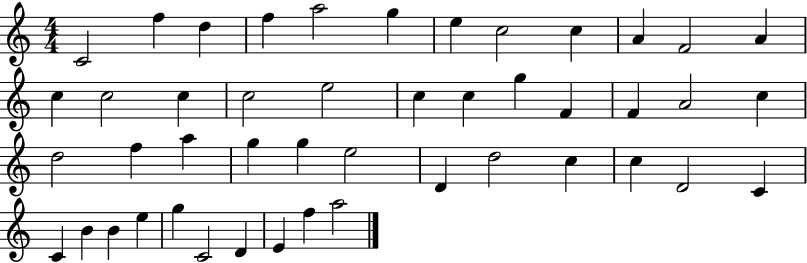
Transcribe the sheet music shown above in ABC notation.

X:1
T:
M:4/4
L:1/8
K:C
C4 f2 d2 | f2 a4 g2 | e2 c4 c2 | A2 F4 A2 |
c2 c4 c2 | c4 e4 | c2 c2 g2 F2 | F2 A4 c2 |
d4 f2 a2 | g2 g2 e4 | D2 d4 c2 | c2 D4 C2 |
C2 B2 B2 e2 | g2 C4 D2 | E2 f2 a4 |]